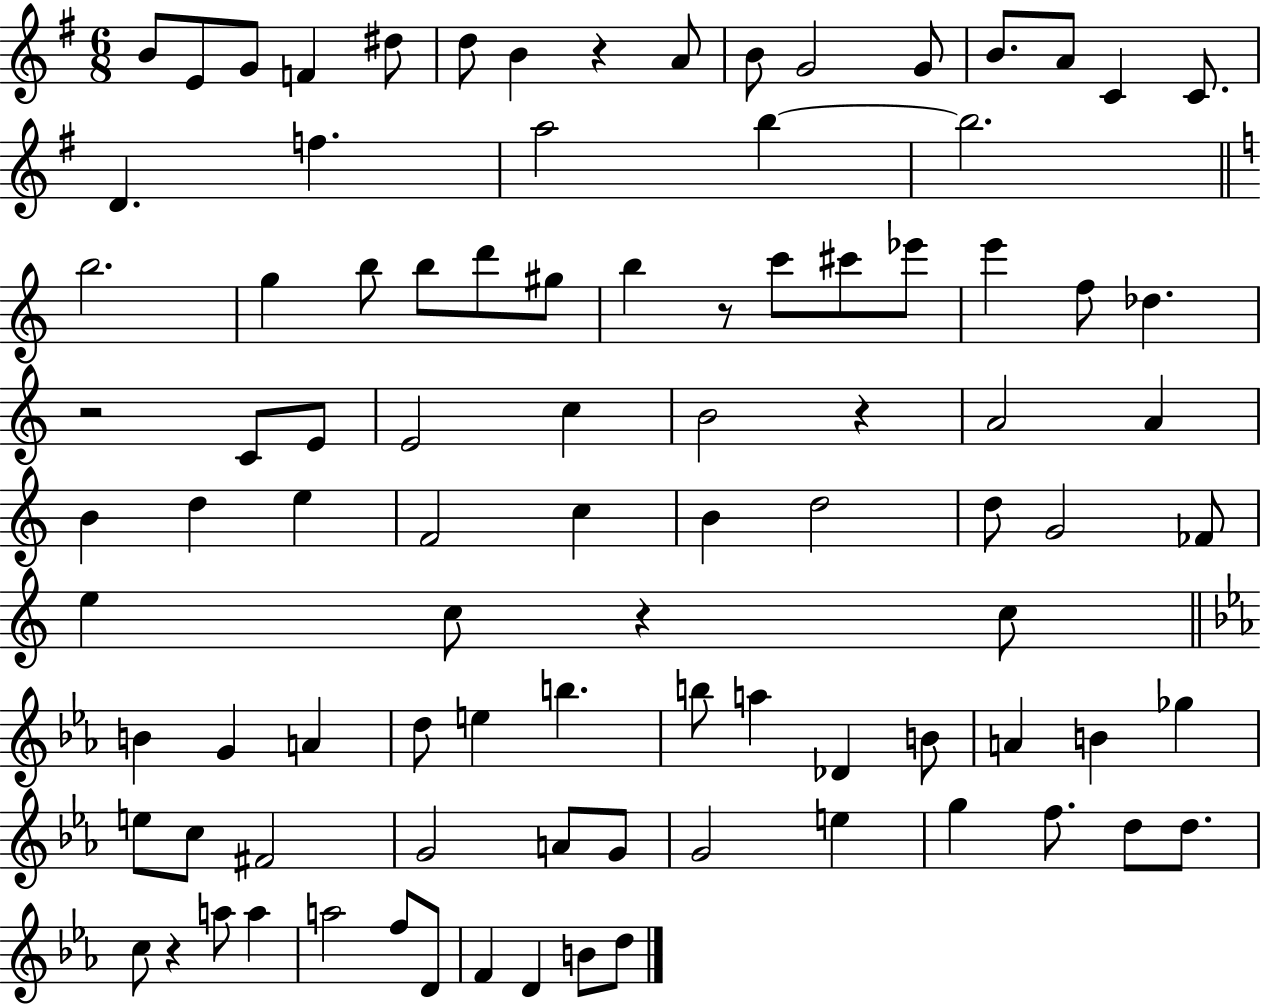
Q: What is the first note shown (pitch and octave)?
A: B4